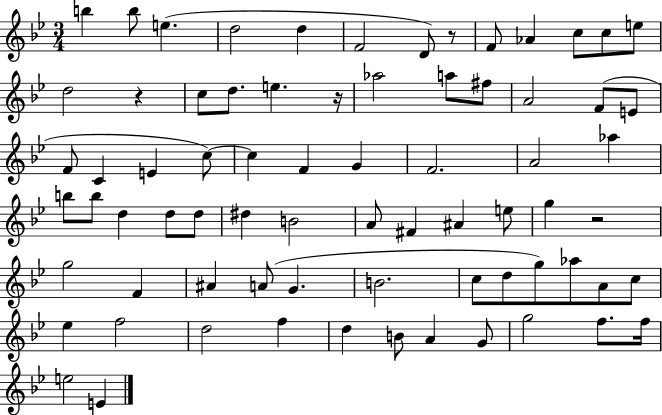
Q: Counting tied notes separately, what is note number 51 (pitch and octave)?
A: C5